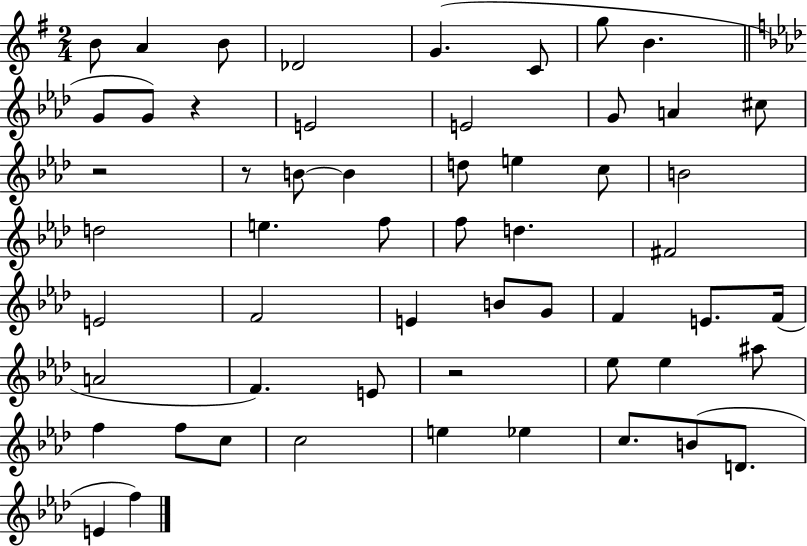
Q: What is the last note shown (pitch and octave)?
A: F5